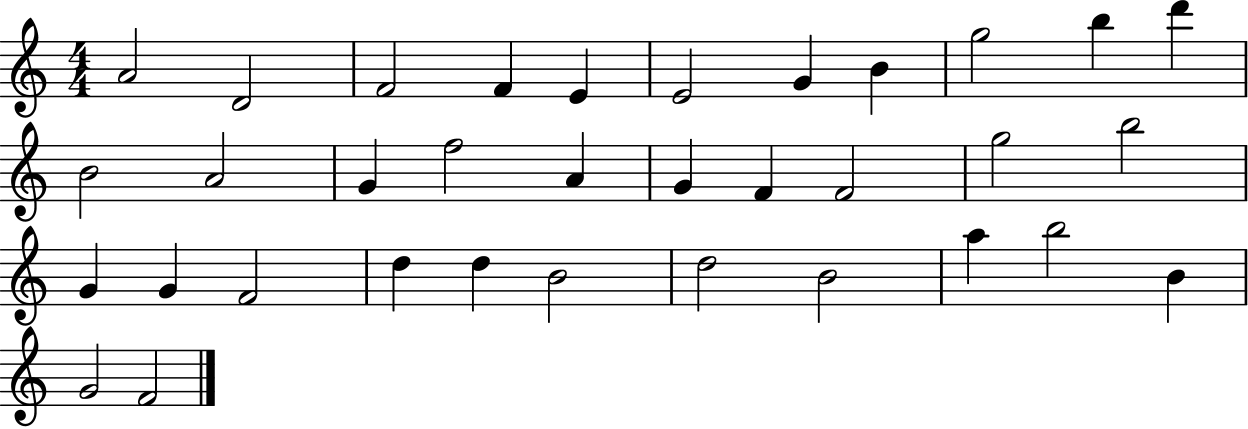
{
  \clef treble
  \numericTimeSignature
  \time 4/4
  \key c \major
  a'2 d'2 | f'2 f'4 e'4 | e'2 g'4 b'4 | g''2 b''4 d'''4 | \break b'2 a'2 | g'4 f''2 a'4 | g'4 f'4 f'2 | g''2 b''2 | \break g'4 g'4 f'2 | d''4 d''4 b'2 | d''2 b'2 | a''4 b''2 b'4 | \break g'2 f'2 | \bar "|."
}